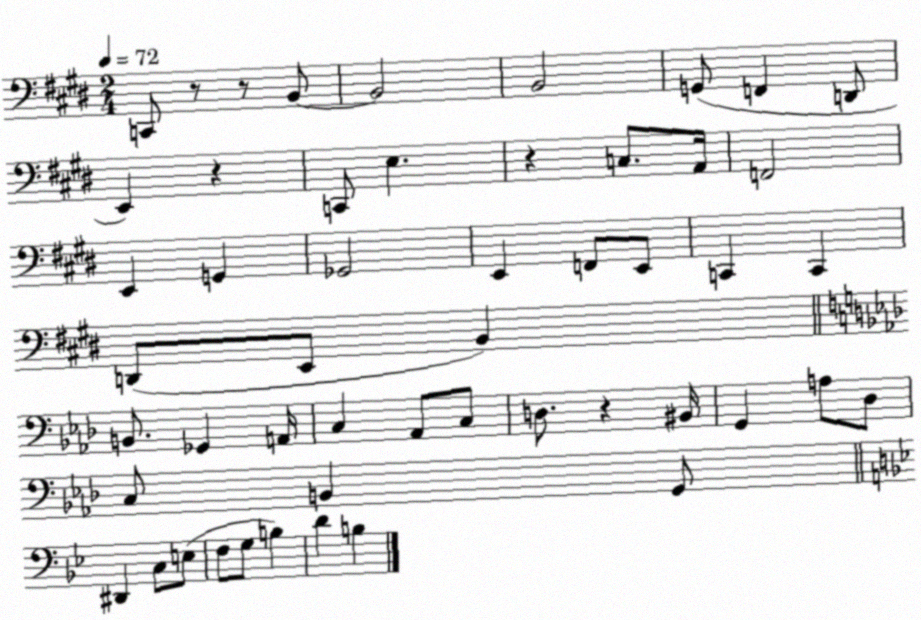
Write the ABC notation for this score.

X:1
T:
M:2/4
L:1/8
Q:1/4=72
K:E clef=bass
=C,, z z B,,- | B,,4 | B,,4 | (=G,, =F,,2 =D,, |
E,,2) z2 | =C,, E,3 | z2 =C,3/2 A,,/2 | =F,,4 |
E,,2 =G,,2 | _G,,4 | E,,2 =F,, E,, | =C,,2 =C,,2 |
(=D,, E,, B,,2) ||
K:Ab clef=bass
=B,,3/2 _G,,2 =A,,/2 | C,2 A,, C, | =D,3/2 z2 ^B,,/2 | G,,2 =A, D, |
C, =B,,2 G,, ||
K:Gm clef=bass
^D,,2 C, (=E, | F, G, =B,2) | D2 =B,2 |]